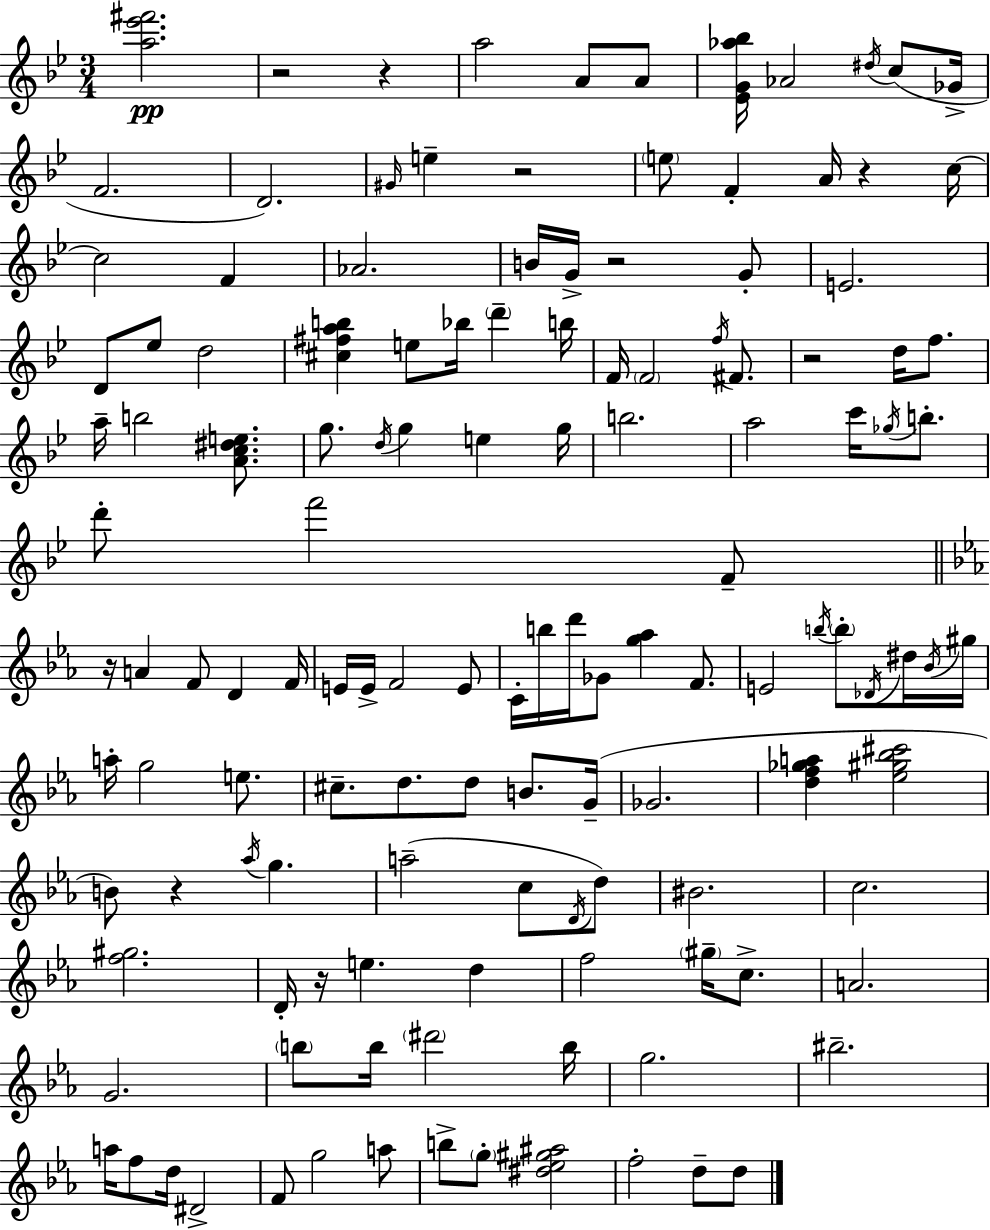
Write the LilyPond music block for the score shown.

{
  \clef treble
  \numericTimeSignature
  \time 3/4
  \key g \minor
  <a'' ees''' fis'''>2.\pp | r2 r4 | a''2 a'8 a'8 | <ees' g' aes'' bes''>16 aes'2 \acciaccatura { dis''16 }( c''8 ges'16-> | \break f'2. | d'2.) | \grace { gis'16 } e''4-- r2 | \parenthesize e''8 f'4-. a'16 r4 c''16~ | \break c''2 f'4 | aes'2. | b'16 g'16-> r2 g'8-. | e'2. | \break d'8 ees''8 d''2 | <cis'' fis'' a'' b''>4 e''8 bes''16 \parenthesize d'''4-- b''16 | f'16 \parenthesize f'2 \acciaccatura { f''16 } fis'8. | r2 d''16 f''8. | \break a''16-- b''2 <a' c'' dis'' e''>8. | g''8. \acciaccatura { d''16 } g''4 e''4 g''16 | b''2. | a''2 c'''16 \acciaccatura { ges''16 } b''8.-. | \break d'''8-. f'''2 f'8-- | \bar "||" \break \key ees \major r16 a'4 f'8 d'4 f'16 | e'16 e'16-> f'2 e'8 | c'16-. b''16 d'''16 ges'8 <g'' aes''>4 f'8. | e'2 \acciaccatura { b''16 } \parenthesize b''8-. \acciaccatura { des'16 } dis''16 \acciaccatura { bes'16 } gis''16 | \break a''16-. g''2 e''8. | cis''8.-- d''8. d''8 b'8. g'16--( | ges'2. | <d'' f'' ges'' a''>4 <ees'' gis'' bes'' cis'''>2 | \break b'8) r4 \acciaccatura { aes''16 } g''4. | a''2--( c''8 \acciaccatura { d'16 }) d''8 | bis'2. | c''2. | \break <f'' gis''>2. | d'16-. r16 e''4. d''4 | f''2 \parenthesize gis''16-- c''8.-> | a'2. | \break g'2. | \parenthesize b''8 b''16 \parenthesize dis'''2 b''16 | g''2. | bis''2.-- | \break a''16 f''8 d''16 dis'2-> | f'8 g''2 a''8 | b''8-> \parenthesize g''8-. <dis'' ees'' gis'' ais''>2 | f''2-. d''8-- d''8 | \break \bar "|."
}